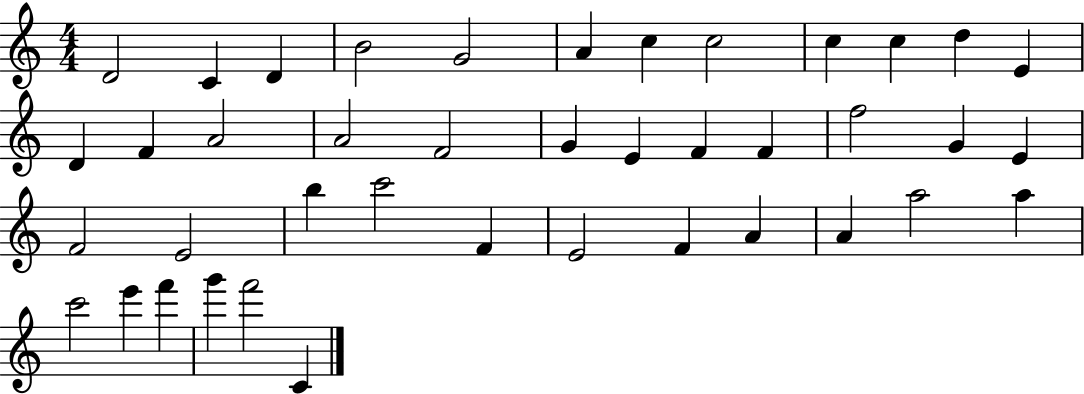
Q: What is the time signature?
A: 4/4